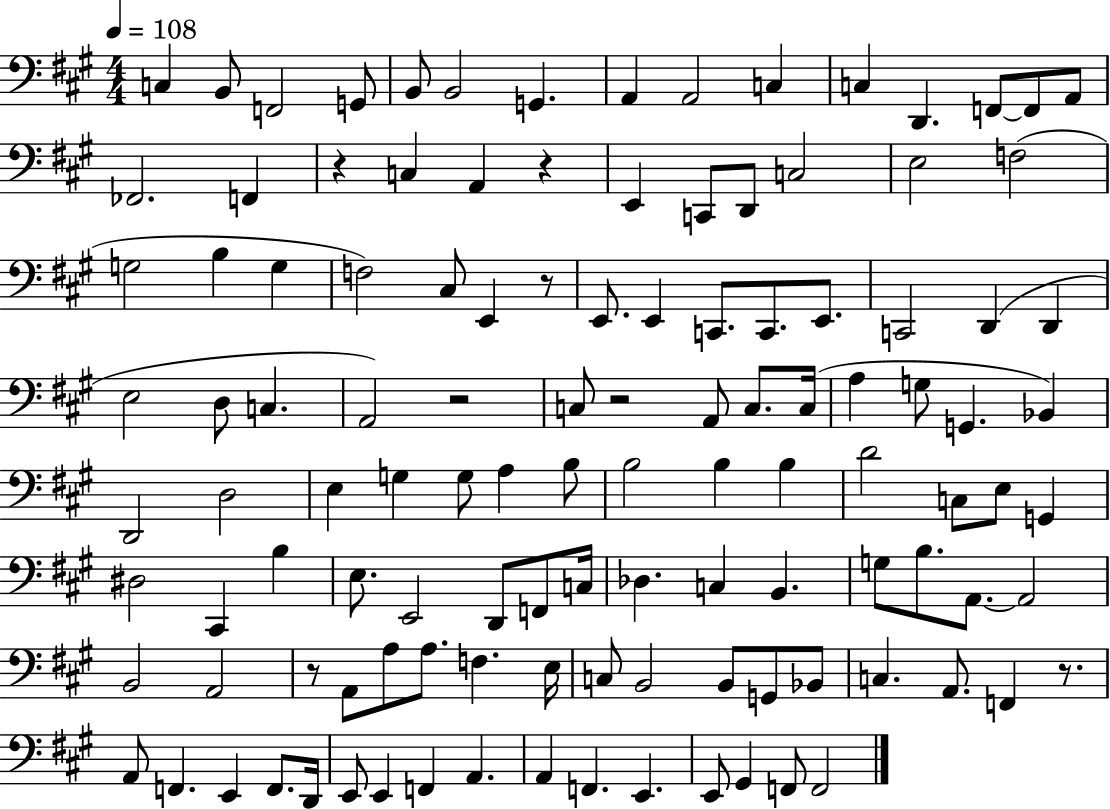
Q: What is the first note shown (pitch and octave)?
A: C3